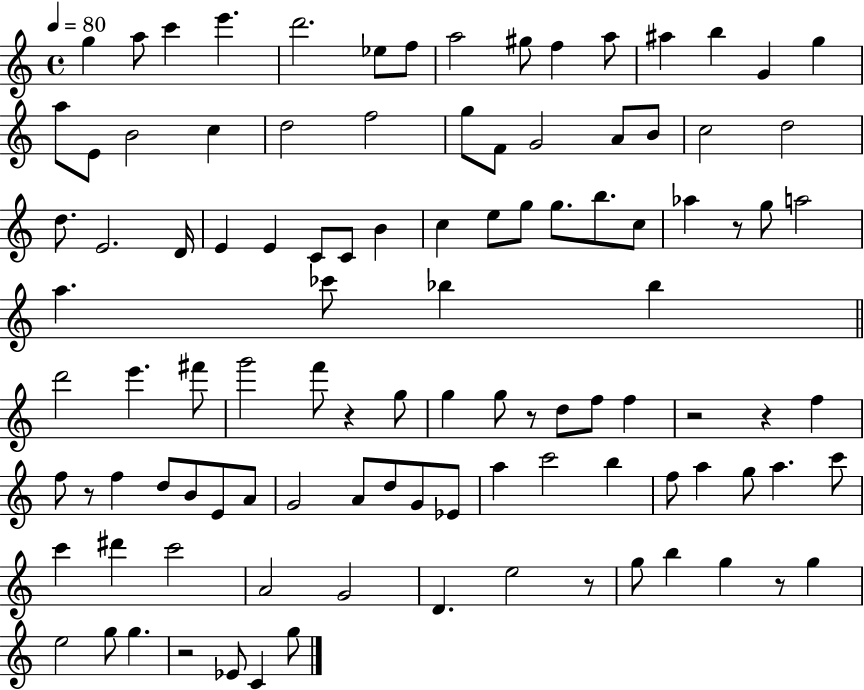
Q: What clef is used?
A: treble